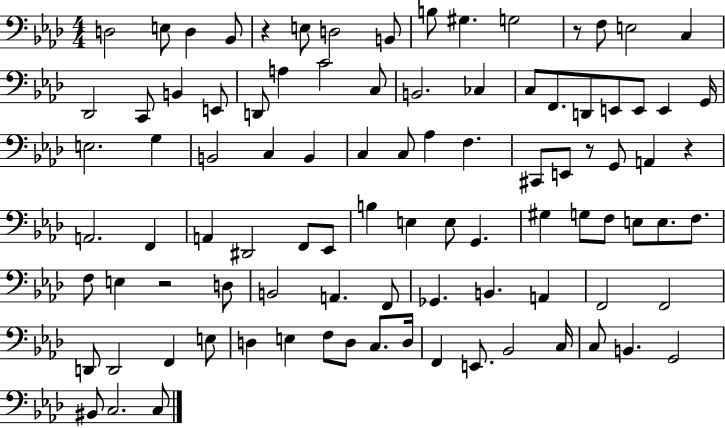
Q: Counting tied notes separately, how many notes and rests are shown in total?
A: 95